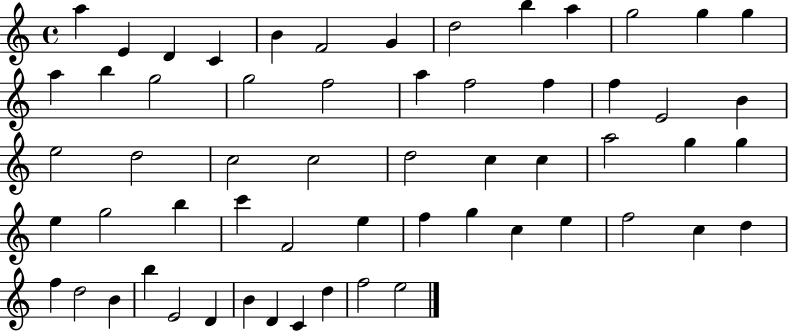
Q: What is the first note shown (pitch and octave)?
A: A5